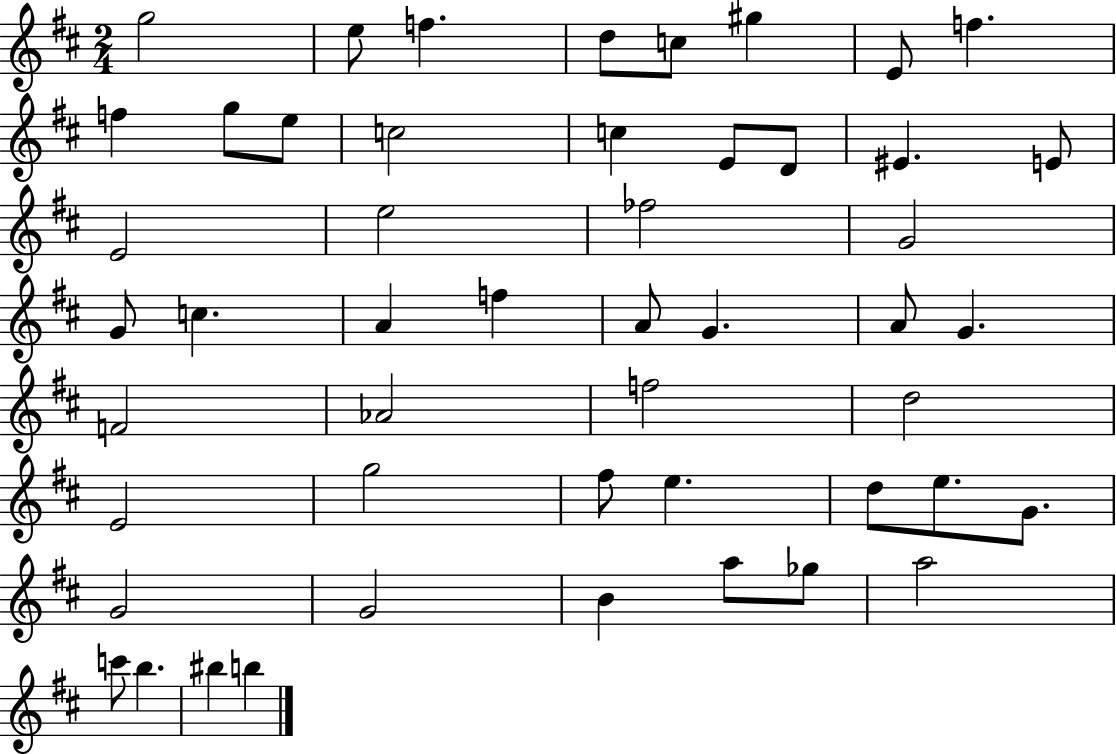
X:1
T:
M:2/4
L:1/8
K:D
g4 | e =f3 | d =c ^g2 | E =f3 |
=f2 g e | =c4 | =c2 E D | ^E3 =E |
E4 | e4 | _f4 | G4 |
G =c3 | A2 =f2 | A G3 | A G3 |
=F4 | _A4 | =f4 | d4 |
E4 | g4 | f e3 | d e3/2 G3/2 |
G4 | G4 | B2 a _g | a4 |
=c' b3 | ^b2 =b2 |]